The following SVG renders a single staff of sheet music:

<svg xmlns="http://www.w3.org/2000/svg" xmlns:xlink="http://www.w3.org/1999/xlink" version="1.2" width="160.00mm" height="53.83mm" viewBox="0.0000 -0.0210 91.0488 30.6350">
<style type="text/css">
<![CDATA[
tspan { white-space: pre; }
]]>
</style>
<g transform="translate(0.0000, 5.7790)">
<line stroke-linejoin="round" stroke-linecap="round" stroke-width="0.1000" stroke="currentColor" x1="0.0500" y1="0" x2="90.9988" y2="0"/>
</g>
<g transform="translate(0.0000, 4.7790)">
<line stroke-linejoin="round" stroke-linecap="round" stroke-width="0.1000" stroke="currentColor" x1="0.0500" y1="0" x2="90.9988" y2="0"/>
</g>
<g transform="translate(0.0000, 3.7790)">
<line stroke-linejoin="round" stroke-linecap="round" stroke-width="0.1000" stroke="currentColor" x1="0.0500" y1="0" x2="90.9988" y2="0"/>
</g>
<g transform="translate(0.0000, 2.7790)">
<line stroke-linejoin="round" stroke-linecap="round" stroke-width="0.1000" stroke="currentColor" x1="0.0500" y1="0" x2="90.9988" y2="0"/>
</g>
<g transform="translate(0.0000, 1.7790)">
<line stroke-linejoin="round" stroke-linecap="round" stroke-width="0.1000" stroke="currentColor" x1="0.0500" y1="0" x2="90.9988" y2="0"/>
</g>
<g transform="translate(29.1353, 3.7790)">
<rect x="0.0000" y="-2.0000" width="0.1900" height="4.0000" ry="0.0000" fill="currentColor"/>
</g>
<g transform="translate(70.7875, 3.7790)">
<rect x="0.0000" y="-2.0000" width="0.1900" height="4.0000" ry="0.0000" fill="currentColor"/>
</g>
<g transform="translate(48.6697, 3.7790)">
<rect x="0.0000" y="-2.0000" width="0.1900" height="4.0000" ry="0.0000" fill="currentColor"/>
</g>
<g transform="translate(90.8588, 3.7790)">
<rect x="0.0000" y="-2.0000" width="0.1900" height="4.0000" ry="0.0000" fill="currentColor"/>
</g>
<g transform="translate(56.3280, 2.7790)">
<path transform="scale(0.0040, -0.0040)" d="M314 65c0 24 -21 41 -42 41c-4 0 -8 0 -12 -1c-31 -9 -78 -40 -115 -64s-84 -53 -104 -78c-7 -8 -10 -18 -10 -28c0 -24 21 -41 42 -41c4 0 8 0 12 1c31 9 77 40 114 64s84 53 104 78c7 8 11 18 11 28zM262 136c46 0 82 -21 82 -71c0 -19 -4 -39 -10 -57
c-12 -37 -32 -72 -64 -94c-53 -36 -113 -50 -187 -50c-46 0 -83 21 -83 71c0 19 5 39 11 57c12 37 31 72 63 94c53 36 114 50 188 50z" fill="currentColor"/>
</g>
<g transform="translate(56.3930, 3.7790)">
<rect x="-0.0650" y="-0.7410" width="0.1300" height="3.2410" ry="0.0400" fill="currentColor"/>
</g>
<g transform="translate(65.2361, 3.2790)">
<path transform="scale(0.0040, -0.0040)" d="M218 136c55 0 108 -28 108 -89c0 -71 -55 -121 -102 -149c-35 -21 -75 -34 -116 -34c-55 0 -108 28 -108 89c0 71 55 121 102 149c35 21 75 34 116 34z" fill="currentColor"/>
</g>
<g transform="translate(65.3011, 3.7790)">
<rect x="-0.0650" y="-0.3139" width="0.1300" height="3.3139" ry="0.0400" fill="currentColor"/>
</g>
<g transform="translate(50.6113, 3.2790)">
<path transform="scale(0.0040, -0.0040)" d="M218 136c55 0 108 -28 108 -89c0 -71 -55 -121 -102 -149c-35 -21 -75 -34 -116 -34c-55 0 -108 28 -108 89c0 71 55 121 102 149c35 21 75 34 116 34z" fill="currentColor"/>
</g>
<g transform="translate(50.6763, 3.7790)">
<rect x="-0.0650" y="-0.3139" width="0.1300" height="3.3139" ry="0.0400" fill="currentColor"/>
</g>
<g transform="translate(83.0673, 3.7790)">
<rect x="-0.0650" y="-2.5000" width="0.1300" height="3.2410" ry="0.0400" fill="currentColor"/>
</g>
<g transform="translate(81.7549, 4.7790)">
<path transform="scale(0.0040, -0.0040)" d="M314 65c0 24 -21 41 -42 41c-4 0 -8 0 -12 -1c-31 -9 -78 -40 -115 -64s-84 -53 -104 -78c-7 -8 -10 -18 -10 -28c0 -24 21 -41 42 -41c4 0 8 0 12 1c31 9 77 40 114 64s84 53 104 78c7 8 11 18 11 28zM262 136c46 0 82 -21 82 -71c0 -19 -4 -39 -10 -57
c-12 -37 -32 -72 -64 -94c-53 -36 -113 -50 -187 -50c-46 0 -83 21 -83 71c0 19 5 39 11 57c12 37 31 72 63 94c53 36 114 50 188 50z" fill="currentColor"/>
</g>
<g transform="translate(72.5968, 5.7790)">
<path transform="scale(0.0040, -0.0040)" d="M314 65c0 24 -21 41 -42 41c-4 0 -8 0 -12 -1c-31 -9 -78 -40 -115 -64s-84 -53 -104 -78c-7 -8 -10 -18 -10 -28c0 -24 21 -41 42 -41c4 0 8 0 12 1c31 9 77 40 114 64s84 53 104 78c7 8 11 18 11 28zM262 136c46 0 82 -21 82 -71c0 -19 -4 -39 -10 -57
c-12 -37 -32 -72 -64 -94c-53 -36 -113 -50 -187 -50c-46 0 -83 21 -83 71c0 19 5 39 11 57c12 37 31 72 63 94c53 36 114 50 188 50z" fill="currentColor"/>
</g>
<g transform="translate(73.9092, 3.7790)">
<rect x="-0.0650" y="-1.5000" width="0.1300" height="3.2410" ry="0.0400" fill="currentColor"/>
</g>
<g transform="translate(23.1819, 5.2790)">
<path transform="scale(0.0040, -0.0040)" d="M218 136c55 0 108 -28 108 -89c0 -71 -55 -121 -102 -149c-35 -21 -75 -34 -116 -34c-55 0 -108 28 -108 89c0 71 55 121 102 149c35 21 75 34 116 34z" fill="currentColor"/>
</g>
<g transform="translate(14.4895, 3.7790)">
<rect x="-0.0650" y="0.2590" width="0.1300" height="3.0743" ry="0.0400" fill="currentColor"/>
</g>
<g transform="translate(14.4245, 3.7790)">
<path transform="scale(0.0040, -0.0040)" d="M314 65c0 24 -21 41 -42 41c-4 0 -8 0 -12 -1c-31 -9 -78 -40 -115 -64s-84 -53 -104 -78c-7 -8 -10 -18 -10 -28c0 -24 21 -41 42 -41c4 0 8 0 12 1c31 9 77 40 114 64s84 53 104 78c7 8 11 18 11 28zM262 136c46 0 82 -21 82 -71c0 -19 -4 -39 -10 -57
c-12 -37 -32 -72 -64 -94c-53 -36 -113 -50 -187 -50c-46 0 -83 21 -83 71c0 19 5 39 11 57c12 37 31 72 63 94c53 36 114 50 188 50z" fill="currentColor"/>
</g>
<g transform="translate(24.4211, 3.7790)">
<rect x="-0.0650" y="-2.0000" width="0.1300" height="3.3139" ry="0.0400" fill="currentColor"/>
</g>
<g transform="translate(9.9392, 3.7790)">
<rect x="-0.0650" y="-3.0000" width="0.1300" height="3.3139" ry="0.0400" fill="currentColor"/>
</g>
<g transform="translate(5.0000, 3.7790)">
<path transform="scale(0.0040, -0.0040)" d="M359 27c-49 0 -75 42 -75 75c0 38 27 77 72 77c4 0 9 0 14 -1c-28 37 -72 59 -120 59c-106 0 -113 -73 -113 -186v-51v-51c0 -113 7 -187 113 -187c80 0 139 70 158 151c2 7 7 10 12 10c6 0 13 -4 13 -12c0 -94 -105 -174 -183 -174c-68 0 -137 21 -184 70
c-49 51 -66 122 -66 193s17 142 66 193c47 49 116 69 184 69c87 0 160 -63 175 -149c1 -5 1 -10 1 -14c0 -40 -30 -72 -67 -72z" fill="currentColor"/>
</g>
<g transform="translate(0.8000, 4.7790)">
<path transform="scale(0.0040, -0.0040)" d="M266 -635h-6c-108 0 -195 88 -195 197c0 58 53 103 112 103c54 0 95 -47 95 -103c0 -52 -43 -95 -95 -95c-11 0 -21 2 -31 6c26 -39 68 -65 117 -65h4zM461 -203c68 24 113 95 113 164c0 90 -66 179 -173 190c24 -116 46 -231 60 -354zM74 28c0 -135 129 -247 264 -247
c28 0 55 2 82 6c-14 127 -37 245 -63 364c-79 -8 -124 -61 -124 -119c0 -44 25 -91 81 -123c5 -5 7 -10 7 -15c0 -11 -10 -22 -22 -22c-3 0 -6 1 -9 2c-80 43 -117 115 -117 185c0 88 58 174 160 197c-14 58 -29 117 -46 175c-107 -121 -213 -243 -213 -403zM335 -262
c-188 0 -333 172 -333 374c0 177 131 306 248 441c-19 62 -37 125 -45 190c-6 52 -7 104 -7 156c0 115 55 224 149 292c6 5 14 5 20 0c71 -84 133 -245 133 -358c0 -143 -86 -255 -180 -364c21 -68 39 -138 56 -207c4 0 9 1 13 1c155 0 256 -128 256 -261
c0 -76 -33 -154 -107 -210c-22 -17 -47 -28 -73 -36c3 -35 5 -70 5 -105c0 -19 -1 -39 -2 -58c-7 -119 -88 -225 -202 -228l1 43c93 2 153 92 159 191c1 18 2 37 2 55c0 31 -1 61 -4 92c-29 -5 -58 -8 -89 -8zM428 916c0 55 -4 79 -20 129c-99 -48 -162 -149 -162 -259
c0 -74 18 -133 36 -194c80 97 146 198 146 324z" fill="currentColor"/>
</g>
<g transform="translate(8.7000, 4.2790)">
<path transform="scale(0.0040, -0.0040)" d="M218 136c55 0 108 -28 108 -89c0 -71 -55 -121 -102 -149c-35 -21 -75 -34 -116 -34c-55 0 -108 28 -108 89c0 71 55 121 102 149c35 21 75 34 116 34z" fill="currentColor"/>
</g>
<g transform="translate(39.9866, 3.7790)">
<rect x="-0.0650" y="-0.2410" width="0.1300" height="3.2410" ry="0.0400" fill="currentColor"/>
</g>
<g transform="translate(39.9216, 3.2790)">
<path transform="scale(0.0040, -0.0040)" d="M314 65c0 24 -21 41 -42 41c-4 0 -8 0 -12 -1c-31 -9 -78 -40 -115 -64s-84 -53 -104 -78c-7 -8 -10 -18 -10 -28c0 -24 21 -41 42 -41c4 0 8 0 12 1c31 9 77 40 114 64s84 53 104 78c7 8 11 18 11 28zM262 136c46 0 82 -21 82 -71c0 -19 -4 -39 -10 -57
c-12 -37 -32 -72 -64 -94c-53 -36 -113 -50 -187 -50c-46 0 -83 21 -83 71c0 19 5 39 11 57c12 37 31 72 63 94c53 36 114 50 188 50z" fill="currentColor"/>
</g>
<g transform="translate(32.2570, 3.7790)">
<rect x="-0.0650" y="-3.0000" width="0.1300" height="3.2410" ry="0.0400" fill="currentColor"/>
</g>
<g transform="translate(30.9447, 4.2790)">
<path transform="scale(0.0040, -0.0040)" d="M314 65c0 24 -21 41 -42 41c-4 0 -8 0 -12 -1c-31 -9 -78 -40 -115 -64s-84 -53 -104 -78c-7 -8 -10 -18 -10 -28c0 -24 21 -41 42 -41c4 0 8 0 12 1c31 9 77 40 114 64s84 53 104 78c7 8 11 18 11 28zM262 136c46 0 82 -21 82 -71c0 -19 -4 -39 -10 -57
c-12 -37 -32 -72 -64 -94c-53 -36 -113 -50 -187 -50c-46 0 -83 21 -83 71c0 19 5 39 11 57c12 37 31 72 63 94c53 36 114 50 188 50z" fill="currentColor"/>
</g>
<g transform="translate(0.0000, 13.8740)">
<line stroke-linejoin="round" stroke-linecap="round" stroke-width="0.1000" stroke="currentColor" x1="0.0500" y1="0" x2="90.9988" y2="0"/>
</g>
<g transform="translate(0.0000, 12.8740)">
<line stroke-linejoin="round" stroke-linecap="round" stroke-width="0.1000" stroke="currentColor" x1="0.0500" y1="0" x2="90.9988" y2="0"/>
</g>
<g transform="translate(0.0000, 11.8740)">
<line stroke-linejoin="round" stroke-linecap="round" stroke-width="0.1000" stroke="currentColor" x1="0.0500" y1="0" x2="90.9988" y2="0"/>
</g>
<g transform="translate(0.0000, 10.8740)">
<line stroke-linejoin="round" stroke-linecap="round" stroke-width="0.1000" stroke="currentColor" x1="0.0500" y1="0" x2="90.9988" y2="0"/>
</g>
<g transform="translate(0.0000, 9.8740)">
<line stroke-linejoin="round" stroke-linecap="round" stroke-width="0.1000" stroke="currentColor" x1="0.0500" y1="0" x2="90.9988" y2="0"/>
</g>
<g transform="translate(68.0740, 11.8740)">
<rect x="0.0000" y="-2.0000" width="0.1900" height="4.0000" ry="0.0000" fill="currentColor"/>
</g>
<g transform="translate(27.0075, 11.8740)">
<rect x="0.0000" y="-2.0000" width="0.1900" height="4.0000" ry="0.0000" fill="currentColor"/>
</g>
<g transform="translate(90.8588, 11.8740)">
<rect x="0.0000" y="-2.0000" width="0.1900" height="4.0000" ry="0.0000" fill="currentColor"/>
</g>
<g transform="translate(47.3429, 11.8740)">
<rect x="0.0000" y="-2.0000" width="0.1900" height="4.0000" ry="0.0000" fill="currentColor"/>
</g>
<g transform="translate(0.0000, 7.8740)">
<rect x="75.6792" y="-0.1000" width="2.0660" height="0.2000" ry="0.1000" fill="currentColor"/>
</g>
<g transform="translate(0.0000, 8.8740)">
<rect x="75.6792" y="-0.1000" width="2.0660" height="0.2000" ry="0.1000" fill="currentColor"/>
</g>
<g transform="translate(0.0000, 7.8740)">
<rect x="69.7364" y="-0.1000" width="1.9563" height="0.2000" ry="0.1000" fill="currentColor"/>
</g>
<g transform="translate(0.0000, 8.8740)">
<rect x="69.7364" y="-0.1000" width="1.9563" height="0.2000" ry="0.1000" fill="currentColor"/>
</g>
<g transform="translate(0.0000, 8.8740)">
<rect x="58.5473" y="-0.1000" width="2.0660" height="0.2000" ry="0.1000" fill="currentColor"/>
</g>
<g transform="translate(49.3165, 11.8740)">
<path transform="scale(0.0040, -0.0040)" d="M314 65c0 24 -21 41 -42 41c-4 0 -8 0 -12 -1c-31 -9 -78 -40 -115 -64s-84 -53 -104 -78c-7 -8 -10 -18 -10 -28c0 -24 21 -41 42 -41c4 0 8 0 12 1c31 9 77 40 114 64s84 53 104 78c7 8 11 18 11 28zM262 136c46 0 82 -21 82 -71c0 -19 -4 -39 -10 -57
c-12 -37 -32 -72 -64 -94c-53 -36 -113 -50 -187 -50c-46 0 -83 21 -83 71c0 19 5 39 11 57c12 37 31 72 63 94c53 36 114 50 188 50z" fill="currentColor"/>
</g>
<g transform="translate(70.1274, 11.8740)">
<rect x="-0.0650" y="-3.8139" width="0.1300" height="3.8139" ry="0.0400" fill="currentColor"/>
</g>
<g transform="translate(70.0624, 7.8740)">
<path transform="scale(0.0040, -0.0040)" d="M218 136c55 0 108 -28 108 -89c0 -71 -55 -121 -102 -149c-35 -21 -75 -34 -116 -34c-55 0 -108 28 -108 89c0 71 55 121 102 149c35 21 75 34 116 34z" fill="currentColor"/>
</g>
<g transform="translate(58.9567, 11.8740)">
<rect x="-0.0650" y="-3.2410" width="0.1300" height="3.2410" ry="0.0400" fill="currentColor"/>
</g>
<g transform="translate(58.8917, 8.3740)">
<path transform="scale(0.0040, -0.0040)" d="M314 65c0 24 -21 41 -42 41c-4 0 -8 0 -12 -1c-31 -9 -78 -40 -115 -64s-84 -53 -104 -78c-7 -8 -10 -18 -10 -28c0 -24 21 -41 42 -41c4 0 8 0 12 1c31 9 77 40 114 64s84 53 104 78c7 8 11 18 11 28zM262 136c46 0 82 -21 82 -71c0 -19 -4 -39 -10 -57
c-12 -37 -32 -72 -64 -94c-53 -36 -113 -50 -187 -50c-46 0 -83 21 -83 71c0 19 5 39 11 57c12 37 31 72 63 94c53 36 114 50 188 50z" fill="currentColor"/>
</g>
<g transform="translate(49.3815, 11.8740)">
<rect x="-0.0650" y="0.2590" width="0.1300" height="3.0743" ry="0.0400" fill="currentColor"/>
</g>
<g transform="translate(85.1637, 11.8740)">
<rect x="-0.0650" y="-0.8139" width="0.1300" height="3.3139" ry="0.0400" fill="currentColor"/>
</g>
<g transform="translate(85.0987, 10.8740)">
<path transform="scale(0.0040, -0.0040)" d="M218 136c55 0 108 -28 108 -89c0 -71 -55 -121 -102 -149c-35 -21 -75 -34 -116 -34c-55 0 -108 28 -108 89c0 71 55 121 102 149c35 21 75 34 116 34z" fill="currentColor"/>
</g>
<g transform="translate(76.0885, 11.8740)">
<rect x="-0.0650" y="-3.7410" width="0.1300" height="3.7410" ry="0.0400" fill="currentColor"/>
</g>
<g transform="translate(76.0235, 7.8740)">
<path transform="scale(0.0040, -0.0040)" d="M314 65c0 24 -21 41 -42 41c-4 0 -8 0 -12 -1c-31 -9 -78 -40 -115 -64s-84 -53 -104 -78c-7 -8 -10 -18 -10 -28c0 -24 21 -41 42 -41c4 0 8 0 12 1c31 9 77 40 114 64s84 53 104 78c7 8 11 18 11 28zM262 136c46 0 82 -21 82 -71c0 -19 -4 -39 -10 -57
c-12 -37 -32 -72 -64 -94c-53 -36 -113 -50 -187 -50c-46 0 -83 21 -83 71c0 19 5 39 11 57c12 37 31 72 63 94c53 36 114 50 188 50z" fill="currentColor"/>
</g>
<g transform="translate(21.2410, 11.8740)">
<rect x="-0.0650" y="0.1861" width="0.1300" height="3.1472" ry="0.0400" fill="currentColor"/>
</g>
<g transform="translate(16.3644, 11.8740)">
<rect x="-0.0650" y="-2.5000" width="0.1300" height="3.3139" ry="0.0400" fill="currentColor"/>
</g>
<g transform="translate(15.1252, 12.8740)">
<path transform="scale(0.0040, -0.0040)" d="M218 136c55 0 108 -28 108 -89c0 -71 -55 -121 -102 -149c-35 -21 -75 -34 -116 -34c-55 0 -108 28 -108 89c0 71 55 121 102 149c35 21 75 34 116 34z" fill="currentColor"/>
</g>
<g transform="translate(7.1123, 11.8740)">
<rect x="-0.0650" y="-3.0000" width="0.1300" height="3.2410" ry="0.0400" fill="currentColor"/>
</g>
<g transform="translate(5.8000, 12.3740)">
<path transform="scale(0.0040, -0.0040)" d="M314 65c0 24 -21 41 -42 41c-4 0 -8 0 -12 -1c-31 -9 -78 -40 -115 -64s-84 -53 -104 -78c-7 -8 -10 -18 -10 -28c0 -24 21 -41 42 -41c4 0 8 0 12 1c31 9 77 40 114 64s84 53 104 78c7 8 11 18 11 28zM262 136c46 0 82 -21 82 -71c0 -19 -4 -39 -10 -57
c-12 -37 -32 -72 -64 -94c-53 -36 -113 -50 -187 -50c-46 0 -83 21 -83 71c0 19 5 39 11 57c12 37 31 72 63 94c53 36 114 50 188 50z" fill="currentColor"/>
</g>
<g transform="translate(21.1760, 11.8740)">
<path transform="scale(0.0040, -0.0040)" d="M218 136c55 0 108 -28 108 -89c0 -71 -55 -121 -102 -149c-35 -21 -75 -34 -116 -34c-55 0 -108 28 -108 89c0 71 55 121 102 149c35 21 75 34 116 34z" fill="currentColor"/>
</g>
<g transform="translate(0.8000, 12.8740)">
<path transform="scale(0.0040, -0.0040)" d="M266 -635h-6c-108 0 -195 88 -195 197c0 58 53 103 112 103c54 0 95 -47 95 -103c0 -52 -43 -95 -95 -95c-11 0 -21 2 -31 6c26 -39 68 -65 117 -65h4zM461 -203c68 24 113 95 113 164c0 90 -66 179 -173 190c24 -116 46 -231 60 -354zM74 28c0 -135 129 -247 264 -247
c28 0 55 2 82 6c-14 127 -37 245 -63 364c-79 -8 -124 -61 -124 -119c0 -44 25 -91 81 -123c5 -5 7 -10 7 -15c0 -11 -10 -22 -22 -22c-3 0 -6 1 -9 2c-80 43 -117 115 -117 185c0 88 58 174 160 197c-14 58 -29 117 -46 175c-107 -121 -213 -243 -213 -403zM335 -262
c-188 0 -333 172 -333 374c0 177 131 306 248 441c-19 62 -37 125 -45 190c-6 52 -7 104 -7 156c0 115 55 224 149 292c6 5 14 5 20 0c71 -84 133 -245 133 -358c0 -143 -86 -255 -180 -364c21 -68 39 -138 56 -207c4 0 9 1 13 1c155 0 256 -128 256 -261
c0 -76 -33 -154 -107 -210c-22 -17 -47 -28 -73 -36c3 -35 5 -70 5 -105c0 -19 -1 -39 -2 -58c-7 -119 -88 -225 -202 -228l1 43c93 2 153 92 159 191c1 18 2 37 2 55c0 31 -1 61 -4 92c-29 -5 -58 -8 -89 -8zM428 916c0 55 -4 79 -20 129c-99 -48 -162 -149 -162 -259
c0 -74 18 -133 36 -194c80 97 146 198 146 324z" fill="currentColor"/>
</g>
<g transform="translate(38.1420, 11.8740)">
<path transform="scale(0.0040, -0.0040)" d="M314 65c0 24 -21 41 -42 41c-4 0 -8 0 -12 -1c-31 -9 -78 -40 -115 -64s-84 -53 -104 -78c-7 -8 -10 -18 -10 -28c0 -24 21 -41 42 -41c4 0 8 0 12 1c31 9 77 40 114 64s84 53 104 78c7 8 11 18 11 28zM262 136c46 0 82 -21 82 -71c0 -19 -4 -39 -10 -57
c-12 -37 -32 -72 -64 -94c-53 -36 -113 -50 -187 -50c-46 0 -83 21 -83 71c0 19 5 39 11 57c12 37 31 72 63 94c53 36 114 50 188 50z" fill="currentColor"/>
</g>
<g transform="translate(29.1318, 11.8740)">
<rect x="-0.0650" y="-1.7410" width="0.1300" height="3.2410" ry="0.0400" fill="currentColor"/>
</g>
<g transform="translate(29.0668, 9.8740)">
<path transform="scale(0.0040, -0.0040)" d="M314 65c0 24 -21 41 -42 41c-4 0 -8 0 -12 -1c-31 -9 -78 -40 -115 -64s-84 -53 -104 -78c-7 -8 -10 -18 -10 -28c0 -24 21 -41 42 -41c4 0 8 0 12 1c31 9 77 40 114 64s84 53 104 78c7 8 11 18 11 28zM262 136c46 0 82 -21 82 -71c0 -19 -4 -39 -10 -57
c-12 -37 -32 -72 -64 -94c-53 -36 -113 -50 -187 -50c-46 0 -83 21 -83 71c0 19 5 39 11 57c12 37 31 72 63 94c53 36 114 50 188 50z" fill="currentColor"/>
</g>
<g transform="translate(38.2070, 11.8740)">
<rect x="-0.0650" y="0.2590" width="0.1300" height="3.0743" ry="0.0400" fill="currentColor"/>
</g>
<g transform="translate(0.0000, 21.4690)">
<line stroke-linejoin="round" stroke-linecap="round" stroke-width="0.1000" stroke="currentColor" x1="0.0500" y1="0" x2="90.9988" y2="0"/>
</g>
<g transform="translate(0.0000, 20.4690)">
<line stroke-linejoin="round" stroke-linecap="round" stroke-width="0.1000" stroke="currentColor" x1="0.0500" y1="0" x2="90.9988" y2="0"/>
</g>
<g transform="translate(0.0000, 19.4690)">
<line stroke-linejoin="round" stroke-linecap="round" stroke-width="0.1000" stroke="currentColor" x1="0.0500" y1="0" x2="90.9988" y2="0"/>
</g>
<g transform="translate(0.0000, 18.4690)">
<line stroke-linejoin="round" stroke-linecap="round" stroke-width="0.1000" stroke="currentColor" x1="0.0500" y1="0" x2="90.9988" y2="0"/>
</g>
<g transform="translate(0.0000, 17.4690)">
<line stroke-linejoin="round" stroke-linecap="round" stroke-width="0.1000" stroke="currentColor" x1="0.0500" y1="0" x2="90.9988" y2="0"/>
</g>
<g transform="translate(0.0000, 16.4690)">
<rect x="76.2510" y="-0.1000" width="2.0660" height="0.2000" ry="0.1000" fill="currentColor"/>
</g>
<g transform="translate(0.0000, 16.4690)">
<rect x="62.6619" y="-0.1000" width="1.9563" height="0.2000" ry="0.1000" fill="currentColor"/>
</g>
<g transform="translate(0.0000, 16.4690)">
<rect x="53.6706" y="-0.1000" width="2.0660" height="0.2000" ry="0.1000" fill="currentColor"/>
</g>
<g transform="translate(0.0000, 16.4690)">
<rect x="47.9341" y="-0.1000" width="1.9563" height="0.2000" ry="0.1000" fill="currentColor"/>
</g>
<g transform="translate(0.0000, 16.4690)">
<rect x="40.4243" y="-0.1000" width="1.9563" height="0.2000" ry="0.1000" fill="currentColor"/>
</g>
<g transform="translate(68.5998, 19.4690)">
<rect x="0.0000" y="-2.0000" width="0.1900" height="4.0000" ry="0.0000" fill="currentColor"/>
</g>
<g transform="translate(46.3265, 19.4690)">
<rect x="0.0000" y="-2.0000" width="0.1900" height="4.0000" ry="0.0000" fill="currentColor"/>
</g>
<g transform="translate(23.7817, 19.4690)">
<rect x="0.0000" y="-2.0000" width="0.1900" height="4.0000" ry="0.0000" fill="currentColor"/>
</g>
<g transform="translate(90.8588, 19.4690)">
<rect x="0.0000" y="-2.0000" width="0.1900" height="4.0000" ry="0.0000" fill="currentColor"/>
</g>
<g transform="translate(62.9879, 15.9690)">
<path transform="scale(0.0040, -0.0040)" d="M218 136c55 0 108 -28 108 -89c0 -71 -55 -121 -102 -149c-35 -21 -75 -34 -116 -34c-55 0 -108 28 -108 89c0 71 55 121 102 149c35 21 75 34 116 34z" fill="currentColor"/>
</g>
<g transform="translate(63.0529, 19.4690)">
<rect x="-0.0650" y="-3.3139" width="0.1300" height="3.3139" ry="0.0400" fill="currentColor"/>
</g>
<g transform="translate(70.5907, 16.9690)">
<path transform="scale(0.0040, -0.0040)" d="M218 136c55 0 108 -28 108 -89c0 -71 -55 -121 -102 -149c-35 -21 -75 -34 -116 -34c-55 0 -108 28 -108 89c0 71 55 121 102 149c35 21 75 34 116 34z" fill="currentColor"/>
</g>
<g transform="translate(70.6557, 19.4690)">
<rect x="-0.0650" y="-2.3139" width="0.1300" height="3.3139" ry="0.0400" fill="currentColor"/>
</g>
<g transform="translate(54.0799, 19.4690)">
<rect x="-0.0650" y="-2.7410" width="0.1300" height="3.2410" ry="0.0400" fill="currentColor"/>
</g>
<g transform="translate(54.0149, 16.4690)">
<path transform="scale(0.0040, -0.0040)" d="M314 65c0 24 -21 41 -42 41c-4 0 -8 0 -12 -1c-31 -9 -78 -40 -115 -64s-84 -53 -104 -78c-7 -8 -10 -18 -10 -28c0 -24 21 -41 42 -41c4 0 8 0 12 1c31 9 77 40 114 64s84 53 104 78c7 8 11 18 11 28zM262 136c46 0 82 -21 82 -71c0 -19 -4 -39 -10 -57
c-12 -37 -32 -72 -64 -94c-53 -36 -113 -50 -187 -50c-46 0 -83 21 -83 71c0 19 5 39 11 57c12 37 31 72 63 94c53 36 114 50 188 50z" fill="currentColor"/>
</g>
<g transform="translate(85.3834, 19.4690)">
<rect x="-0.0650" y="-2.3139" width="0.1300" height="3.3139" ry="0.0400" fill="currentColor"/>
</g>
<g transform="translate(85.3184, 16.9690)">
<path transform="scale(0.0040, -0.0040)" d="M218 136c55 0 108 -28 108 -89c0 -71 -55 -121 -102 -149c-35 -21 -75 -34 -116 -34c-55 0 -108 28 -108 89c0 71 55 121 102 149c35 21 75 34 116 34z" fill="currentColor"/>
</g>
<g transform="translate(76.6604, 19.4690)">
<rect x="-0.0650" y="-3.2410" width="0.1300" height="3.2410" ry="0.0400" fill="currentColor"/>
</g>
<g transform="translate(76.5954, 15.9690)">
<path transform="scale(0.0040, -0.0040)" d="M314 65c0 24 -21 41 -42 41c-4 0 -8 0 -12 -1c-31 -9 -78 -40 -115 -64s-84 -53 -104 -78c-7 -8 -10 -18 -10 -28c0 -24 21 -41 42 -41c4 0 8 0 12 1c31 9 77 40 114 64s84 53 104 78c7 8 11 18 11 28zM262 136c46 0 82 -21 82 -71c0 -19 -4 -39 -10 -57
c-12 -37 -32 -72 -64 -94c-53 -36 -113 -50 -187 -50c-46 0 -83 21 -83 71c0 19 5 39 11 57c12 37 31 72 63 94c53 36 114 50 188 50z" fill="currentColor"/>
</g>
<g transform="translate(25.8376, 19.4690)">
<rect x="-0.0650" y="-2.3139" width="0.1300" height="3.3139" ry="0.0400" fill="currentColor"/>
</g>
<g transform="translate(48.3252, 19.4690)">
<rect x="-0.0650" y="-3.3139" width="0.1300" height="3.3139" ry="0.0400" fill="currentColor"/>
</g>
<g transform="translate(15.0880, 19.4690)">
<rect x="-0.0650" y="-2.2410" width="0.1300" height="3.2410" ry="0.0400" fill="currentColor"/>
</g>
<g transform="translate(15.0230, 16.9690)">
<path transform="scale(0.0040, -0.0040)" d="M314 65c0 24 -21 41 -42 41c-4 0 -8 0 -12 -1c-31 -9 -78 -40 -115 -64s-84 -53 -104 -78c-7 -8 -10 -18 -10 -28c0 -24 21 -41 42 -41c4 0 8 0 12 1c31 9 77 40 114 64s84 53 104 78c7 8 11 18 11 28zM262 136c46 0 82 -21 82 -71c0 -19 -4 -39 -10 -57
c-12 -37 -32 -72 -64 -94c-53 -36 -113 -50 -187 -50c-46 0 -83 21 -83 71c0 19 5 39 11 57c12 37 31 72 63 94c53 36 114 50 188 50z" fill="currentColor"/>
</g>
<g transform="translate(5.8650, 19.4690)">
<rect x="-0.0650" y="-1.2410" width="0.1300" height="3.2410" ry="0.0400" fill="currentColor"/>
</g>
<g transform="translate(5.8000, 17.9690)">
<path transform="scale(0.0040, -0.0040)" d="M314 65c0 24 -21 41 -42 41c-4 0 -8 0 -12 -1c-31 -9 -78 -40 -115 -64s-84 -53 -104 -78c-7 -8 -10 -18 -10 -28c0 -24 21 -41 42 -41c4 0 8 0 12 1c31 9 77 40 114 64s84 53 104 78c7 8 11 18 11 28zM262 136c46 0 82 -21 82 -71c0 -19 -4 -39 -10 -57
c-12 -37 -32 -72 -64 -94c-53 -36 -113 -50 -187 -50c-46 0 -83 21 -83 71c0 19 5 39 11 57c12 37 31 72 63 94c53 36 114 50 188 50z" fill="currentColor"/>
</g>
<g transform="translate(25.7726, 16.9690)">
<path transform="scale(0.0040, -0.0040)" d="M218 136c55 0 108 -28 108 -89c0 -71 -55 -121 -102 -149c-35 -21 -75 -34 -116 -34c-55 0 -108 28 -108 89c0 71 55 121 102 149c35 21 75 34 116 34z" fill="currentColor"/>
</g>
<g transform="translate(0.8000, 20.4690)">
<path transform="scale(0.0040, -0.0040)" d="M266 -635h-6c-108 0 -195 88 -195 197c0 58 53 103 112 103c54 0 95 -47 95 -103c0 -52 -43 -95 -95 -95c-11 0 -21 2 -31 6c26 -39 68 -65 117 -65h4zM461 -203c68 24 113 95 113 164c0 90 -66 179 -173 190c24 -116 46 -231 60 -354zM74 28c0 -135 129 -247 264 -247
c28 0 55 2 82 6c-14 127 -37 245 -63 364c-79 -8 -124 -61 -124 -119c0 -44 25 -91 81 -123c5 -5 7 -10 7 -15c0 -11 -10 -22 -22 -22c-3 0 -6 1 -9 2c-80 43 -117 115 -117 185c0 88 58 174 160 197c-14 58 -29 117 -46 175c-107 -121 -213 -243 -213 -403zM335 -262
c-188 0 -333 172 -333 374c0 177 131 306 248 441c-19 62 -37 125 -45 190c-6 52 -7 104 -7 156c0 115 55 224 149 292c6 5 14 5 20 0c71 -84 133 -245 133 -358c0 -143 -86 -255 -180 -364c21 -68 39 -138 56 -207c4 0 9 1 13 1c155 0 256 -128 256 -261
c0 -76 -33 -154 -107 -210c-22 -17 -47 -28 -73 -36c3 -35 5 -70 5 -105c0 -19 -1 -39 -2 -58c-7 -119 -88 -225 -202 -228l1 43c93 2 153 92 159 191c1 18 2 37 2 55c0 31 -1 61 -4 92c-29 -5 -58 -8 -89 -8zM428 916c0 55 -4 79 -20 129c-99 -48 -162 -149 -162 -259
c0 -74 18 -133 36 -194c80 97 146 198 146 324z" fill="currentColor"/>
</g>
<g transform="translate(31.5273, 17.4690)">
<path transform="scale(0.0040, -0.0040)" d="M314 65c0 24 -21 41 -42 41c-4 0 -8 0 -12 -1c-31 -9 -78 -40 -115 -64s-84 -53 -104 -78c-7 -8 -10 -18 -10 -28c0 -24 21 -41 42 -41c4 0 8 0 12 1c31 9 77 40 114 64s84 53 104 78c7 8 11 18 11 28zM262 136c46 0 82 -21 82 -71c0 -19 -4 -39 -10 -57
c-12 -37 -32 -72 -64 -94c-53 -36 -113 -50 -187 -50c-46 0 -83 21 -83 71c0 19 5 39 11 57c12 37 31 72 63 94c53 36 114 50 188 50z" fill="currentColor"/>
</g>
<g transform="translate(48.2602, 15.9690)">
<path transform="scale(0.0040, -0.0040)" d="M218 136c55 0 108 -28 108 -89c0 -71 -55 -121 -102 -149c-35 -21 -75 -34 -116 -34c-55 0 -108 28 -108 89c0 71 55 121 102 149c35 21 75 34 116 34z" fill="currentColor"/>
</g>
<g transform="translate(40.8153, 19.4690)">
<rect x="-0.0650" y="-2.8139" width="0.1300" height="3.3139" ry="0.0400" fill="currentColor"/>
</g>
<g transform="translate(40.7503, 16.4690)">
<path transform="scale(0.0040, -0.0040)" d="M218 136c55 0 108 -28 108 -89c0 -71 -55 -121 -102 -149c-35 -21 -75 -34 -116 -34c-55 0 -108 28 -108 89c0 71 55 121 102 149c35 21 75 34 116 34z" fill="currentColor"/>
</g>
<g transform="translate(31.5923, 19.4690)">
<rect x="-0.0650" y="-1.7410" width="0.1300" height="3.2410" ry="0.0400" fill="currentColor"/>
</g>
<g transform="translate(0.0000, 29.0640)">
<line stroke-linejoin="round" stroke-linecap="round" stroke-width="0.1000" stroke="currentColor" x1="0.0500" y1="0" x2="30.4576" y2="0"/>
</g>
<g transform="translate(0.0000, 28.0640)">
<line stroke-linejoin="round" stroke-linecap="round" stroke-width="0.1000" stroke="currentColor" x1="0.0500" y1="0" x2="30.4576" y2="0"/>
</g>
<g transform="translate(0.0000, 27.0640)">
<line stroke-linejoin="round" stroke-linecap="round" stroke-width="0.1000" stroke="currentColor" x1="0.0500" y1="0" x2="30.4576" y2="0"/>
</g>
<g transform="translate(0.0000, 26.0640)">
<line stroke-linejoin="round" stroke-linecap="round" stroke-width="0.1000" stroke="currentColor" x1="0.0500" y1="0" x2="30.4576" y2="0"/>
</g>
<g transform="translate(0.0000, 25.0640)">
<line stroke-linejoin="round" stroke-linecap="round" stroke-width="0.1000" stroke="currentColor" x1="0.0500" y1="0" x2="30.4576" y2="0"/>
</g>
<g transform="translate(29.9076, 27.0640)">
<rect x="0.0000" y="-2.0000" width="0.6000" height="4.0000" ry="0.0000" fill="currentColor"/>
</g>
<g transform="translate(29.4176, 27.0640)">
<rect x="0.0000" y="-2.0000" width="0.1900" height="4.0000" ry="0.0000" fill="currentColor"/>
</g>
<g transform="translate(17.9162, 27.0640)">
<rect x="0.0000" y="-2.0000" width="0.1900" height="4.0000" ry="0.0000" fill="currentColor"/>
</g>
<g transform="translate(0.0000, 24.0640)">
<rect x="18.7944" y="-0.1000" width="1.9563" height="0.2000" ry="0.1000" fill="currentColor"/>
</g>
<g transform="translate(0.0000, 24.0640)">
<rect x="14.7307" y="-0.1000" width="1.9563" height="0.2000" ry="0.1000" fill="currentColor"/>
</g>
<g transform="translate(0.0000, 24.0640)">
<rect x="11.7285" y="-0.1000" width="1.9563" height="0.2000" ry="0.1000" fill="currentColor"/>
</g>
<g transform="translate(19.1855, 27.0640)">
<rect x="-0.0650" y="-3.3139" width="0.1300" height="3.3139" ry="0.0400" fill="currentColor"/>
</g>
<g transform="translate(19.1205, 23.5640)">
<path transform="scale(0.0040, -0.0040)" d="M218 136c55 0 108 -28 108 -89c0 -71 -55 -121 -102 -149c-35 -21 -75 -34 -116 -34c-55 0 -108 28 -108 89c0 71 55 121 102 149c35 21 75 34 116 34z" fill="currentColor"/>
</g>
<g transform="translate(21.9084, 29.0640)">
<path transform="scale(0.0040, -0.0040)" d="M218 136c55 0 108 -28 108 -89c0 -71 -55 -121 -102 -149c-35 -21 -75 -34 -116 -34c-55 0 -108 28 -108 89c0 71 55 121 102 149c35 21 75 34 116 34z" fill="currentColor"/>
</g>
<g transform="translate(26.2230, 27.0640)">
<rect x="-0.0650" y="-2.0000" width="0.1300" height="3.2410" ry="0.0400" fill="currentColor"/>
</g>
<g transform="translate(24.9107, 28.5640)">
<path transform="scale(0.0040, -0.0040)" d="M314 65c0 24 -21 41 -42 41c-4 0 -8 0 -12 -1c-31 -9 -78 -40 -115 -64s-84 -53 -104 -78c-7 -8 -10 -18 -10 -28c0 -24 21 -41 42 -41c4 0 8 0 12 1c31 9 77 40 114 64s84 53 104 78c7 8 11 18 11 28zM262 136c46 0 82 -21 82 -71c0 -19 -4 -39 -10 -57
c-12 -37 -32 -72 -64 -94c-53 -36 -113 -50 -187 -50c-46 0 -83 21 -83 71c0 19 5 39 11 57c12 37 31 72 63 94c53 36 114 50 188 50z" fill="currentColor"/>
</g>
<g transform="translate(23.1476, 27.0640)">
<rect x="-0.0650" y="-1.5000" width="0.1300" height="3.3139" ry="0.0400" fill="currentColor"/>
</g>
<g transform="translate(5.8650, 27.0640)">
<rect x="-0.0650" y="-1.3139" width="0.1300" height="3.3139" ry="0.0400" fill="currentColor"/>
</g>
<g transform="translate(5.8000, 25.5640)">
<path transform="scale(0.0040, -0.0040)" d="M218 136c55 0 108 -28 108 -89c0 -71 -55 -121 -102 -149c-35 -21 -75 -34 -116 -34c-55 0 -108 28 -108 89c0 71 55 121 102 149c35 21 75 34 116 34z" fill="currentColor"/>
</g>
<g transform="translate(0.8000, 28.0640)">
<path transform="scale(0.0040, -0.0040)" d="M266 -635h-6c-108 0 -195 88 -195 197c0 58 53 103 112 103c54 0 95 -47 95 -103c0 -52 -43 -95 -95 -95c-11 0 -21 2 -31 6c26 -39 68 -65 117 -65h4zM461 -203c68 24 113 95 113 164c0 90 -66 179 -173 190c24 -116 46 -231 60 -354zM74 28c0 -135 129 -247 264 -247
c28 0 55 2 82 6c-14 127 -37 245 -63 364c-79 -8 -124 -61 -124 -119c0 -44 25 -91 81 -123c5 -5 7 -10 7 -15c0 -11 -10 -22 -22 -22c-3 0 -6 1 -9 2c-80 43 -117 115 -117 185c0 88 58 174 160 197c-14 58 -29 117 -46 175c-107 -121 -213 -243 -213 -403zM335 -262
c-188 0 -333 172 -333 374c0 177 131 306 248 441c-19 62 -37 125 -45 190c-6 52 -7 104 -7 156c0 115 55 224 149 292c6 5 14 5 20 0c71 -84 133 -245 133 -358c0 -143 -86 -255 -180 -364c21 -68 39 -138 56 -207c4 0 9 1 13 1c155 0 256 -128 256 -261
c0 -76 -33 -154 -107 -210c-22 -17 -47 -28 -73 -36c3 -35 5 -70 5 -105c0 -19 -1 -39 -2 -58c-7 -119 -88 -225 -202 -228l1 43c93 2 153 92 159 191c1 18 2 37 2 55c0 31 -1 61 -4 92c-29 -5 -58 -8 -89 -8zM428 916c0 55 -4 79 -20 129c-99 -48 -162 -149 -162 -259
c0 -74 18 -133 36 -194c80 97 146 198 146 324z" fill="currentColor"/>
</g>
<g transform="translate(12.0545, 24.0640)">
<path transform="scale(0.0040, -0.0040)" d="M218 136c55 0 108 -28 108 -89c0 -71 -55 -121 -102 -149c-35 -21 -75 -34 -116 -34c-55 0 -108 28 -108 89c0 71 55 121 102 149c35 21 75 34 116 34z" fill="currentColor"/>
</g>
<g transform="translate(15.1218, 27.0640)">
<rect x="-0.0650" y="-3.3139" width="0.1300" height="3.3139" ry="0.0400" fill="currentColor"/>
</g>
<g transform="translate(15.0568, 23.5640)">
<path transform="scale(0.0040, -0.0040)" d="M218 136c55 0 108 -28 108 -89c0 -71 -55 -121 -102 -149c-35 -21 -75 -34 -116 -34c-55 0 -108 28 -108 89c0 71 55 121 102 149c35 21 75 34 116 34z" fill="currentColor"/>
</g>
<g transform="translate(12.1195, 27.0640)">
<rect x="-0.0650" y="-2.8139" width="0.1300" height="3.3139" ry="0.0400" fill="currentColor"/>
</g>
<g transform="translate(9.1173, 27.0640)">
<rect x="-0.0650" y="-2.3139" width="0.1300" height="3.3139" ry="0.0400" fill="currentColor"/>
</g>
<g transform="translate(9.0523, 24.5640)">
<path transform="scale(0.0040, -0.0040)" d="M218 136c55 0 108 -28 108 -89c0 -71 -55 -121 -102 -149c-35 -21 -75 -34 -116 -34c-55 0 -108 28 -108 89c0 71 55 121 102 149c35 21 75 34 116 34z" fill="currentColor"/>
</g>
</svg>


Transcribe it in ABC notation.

X:1
T:
M:C
L:1/8
K:C
A2 B4 F2 | A4 c4 | c2 d4 c2 | E4 G4 |
A4 G2 B2 | f4 B4 | B4 b4 | c'2 c'4 d2 |
e4 g4 | g2 f4 a2 | b2 a4 b2 | g2 b4 g2 |
e2 g2 a2 b2 | b2 E2 F4 |]